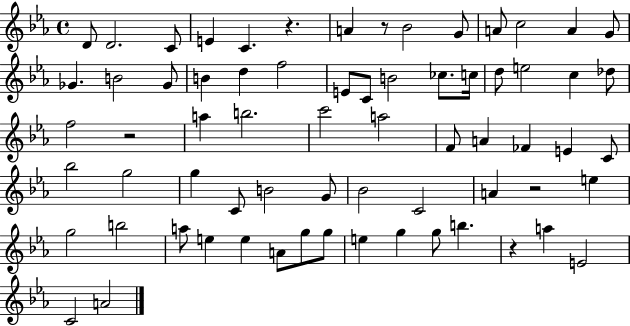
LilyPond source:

{
  \clef treble
  \time 4/4
  \defaultTimeSignature
  \key ees \major
  d'8 d'2. c'8 | e'4 c'4. r4. | a'4 r8 bes'2 g'8 | a'8 c''2 a'4 g'8 | \break ges'4. b'2 ges'8 | b'4 d''4 f''2 | e'8 c'8 b'2 ces''8. c''16 | d''8 e''2 c''4 des''8 | \break f''2 r2 | a''4 b''2. | c'''2 a''2 | f'8 a'4 fes'4 e'4 c'8 | \break bes''2 g''2 | g''4 c'8 b'2 g'8 | bes'2 c'2 | a'4 r2 e''4 | \break g''2 b''2 | a''8 e''4 e''4 a'8 g''8 g''8 | e''4 g''4 g''8 b''4. | r4 a''4 e'2 | \break c'2 a'2 | \bar "|."
}